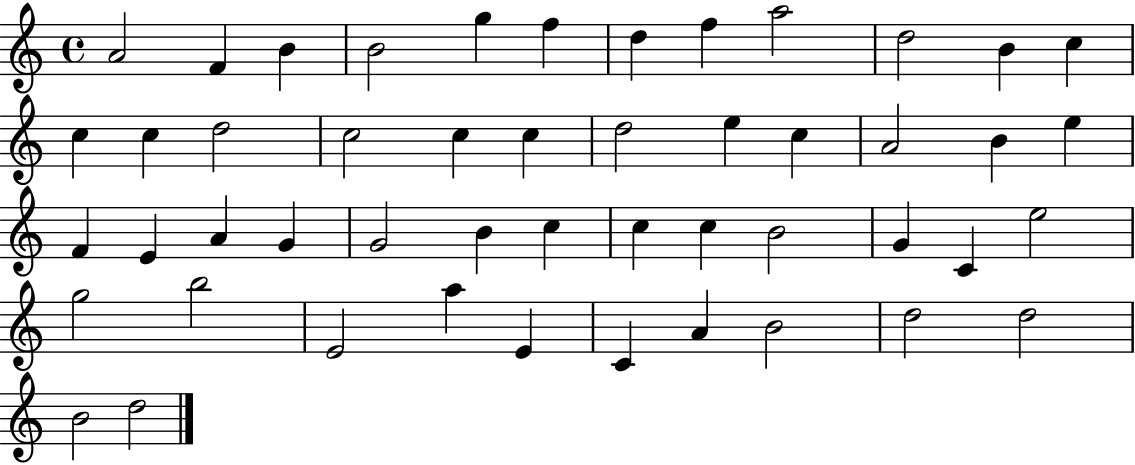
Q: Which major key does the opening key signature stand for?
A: C major